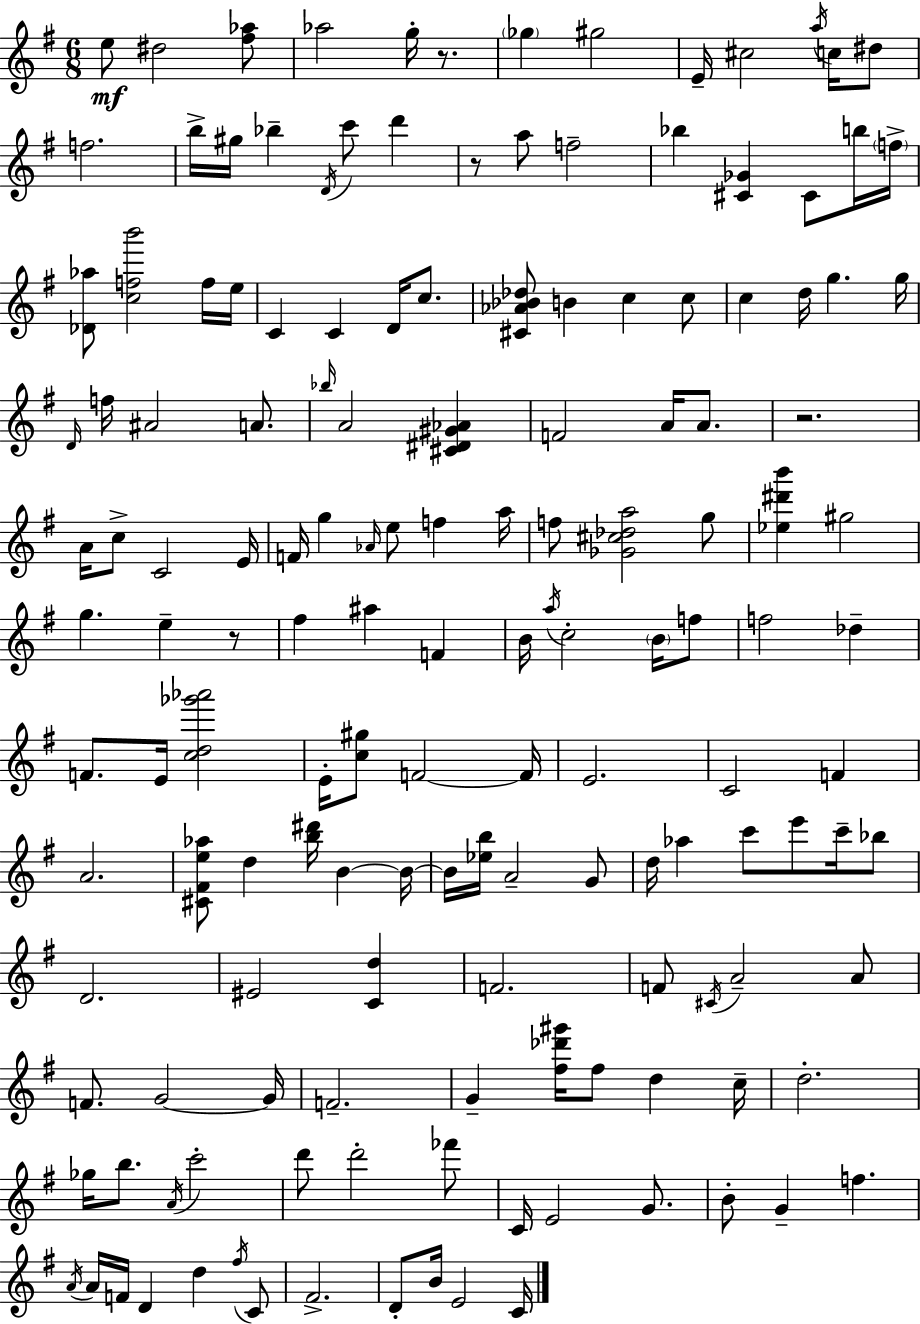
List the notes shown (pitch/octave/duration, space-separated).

E5/e D#5/h [F#5,Ab5]/e Ab5/h G5/s R/e. Gb5/q G#5/h E4/s C#5/h {A5/s} C5/s D#5/e F5/h. B5/s G#5/s Bb5/q {D4/s} C6/e D6/q R/e A5/e F5/h Bb5/q [C#4,Gb4]/q C#4/e B5/s F5/s [Db4,Ab5]/e [C5,F5,B6]/h F5/s E5/s C4/q C4/q D4/s C5/e. [C#4,Ab4,Bb4,Db5]/e B4/q C5/q C5/e C5/q D5/s G5/q. G5/s {D4/s} F5/s A#4/h A4/e. {Bb5/s} A4/h [C#4,D#4,G#4,Ab4]/q F4/h A4/s A4/e. R/h. A4/s C5/e C4/h E4/s F4/s G5/q {Ab4/s} E5/e F5/q A5/s F5/e [Gb4,C#5,Db5,A5]/h G5/e [Eb5,D#6,B6]/q G#5/h G5/q. E5/q R/e F#5/q A#5/q F4/q B4/s {A5/s} C5/h B4/s F5/e F5/h Db5/q F4/e. E4/s [C5,D5,Gb6,Ab6]/h E4/s [C5,G#5]/e F4/h F4/s E4/h. C4/h F4/q A4/h. [C#4,F#4,E5,Ab5]/e D5/q [B5,D#6]/s B4/q B4/s B4/s [Eb5,B5]/s A4/h G4/e D5/s Ab5/q C6/e E6/e C6/s Bb5/e D4/h. E#4/h [C4,D5]/q F4/h. F4/e {C#4/s} A4/h A4/e F4/e. G4/h G4/s F4/h. G4/q [F#5,Db6,G#6]/s F#5/e D5/q C5/s D5/h. Gb5/s B5/e. {A4/s} C6/h D6/e D6/h Fb6/e C4/s E4/h G4/e. B4/e G4/q F5/q. {A4/s} A4/s F4/s D4/q D5/q {F#5/s} C4/e F#4/h. D4/e B4/s E4/h C4/s